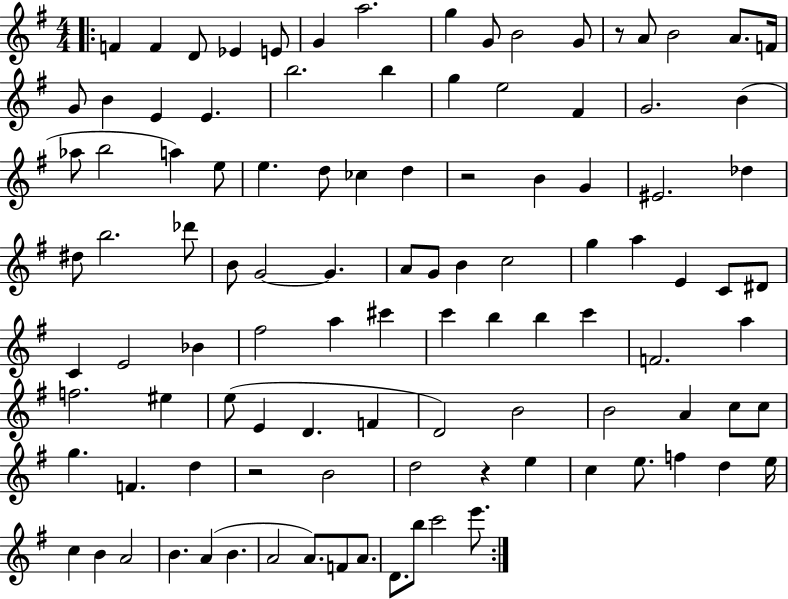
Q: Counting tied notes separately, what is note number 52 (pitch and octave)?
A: C4